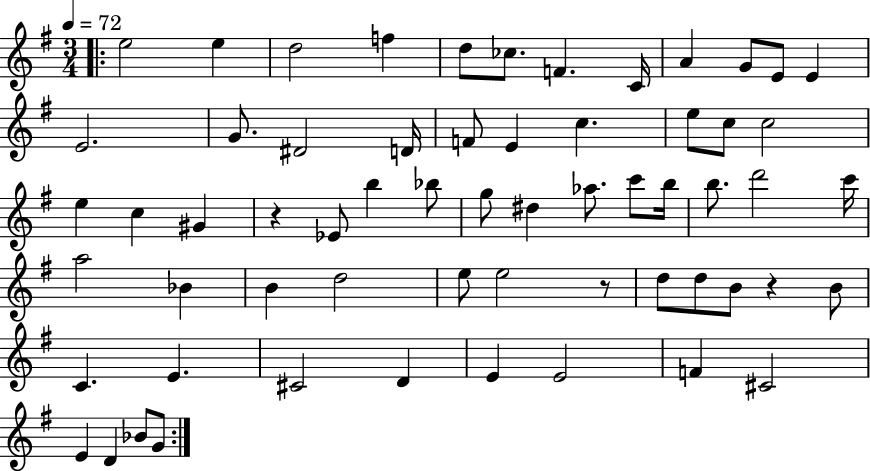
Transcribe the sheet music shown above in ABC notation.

X:1
T:
M:3/4
L:1/8
Q:1/4=72
K:G
|: e4 e2 | d4 =f2 | d _c3/2 =F3 =C/2 | A2 G E E2 |
E6 | G3/2 ^D4 =D/2 | =F E2 c3 | e c c4 |
e2 c2 ^G2 | z2 _E b2 _b | g ^d2 _a3/2 c' b/2 | b3/2 d'4 c'/2 |
a4 _B2 | B2 d4 | e e4 z | d d B z2 B |
C3 E3 | ^C4 D2 | E2 E4 | =F2 ^C4 |
E2 D2 _B G :|